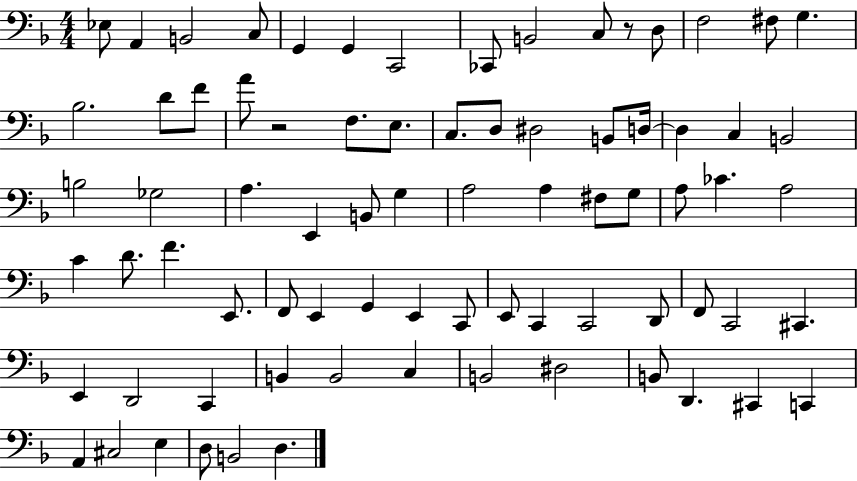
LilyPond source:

{
  \clef bass
  \numericTimeSignature
  \time 4/4
  \key f \major
  ees8 a,4 b,2 c8 | g,4 g,4 c,2 | ces,8 b,2 c8 r8 d8 | f2 fis8 g4. | \break bes2. d'8 f'8 | a'8 r2 f8. e8. | c8. d8 dis2 b,8 d16~ | d4 c4 b,2 | \break b2 ges2 | a4. e,4 b,8 g4 | a2 a4 fis8 g8 | a8 ces'4. a2 | \break c'4 d'8. f'4. e,8. | f,8 e,4 g,4 e,4 c,8 | e,8 c,4 c,2 d,8 | f,8 c,2 cis,4. | \break e,4 d,2 c,4 | b,4 b,2 c4 | b,2 dis2 | b,8 d,4. cis,4 c,4 | \break a,4 cis2 e4 | d8 b,2 d4. | \bar "|."
}